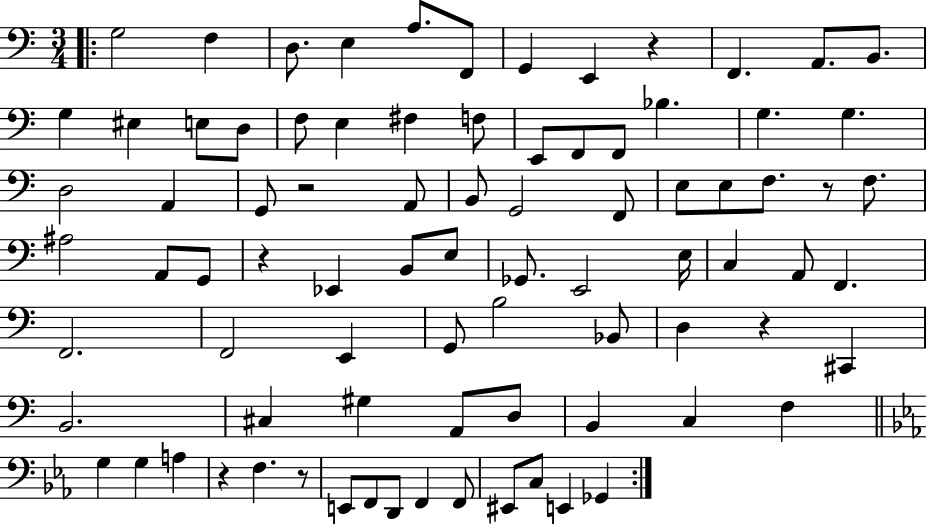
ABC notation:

X:1
T:
M:3/4
L:1/8
K:C clef=bass
|: G,4 F,2 | D,3/2 E,2 A,3/2 F,, | G,,2 E,,2 z2 | F,,3 A,,3/2 B,,3/2 |
G,2 ^E,2 =E, D, | F, E,2 ^F,2 =F, | E,, F,, F,, _B,3 | G,3 G,3 |
D,4 A,,2 | G,, z4 A,, | B,, G,,4 F,, | E, E, F,3/2 z F,3/2 |
^A,4 =A,, G,, | z2 _E,,2 B,, =E, | _G,,3/2 E,,4 E,/2 | C,2 A,, F,,3 |
F,,6 | F,,4 E,,2 | G,, B,4 _B,, | D,2 z2 ^C,,2 |
B,,6 | ^C,2 ^G,2 A,, D, | B,,2 C,2 F,2 ||
K:Eb clef=bass
G,2 G,2 =A,2 | z2 F,3 z | =E,, F,, D,, F,,2 F,, | ^E,, C, =E,,2 _G,,2 :|